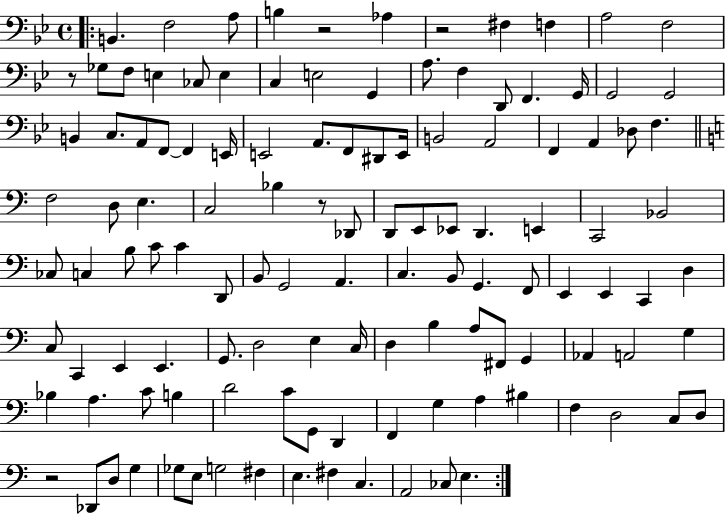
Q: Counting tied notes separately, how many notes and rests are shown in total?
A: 121